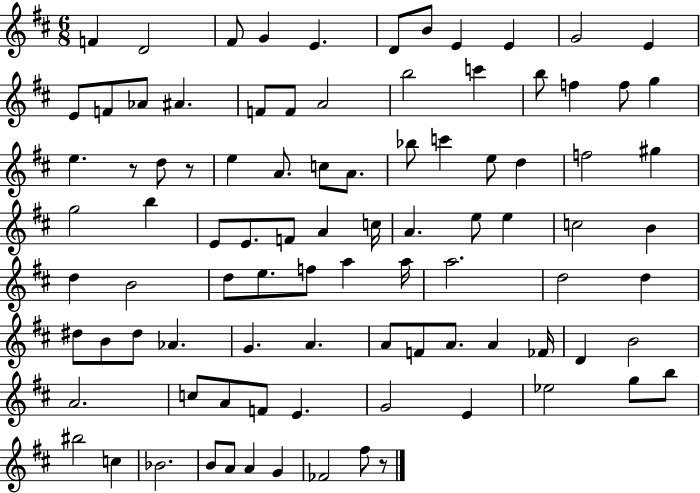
{
  \clef treble
  \numericTimeSignature
  \time 6/8
  \key d \major
  f'4 d'2 | fis'8 g'4 e'4. | d'8 b'8 e'4 e'4 | g'2 e'4 | \break e'8 f'8 aes'8 ais'4. | f'8 f'8 a'2 | b''2 c'''4 | b''8 f''4 f''8 g''4 | \break e''4. r8 d''8 r8 | e''4 a'8. c''8 a'8. | bes''8 c'''4 e''8 d''4 | f''2 gis''4 | \break g''2 b''4 | e'8 e'8. f'8 a'4 c''16 | a'4. e''8 e''4 | c''2 b'4 | \break d''4 b'2 | d''8 e''8. f''8 a''4 a''16 | a''2. | d''2 d''4 | \break dis''8 b'8 dis''8 aes'4. | g'4. a'4. | a'8 f'8 a'8. a'4 fes'16 | d'4 b'2 | \break a'2. | c''8 a'8 f'8 e'4. | g'2 e'4 | ees''2 g''8 b''8 | \break bis''2 c''4 | bes'2. | b'8 a'8 a'4 g'4 | fes'2 fis''8 r8 | \break \bar "|."
}